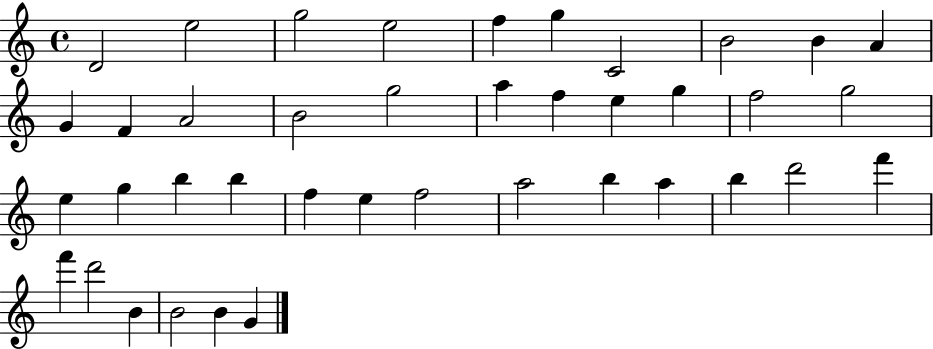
{
  \clef treble
  \time 4/4
  \defaultTimeSignature
  \key c \major
  d'2 e''2 | g''2 e''2 | f''4 g''4 c'2 | b'2 b'4 a'4 | \break g'4 f'4 a'2 | b'2 g''2 | a''4 f''4 e''4 g''4 | f''2 g''2 | \break e''4 g''4 b''4 b''4 | f''4 e''4 f''2 | a''2 b''4 a''4 | b''4 d'''2 f'''4 | \break f'''4 d'''2 b'4 | b'2 b'4 g'4 | \bar "|."
}